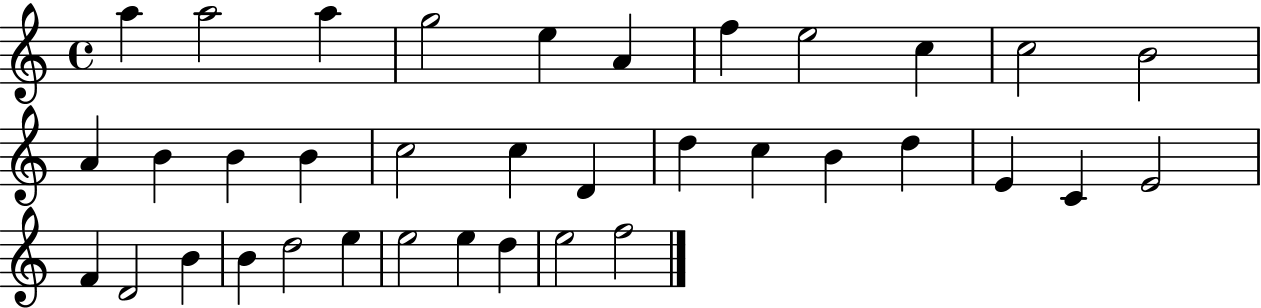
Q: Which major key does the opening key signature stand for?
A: C major